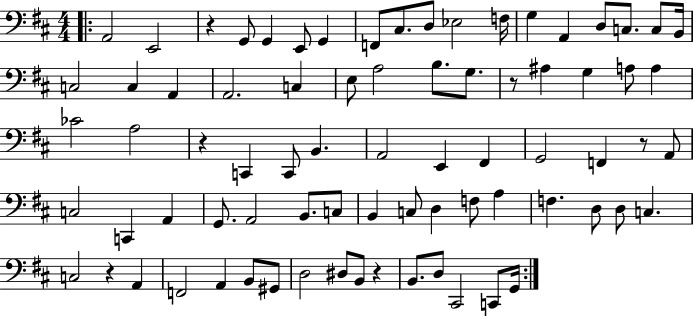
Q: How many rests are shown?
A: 6